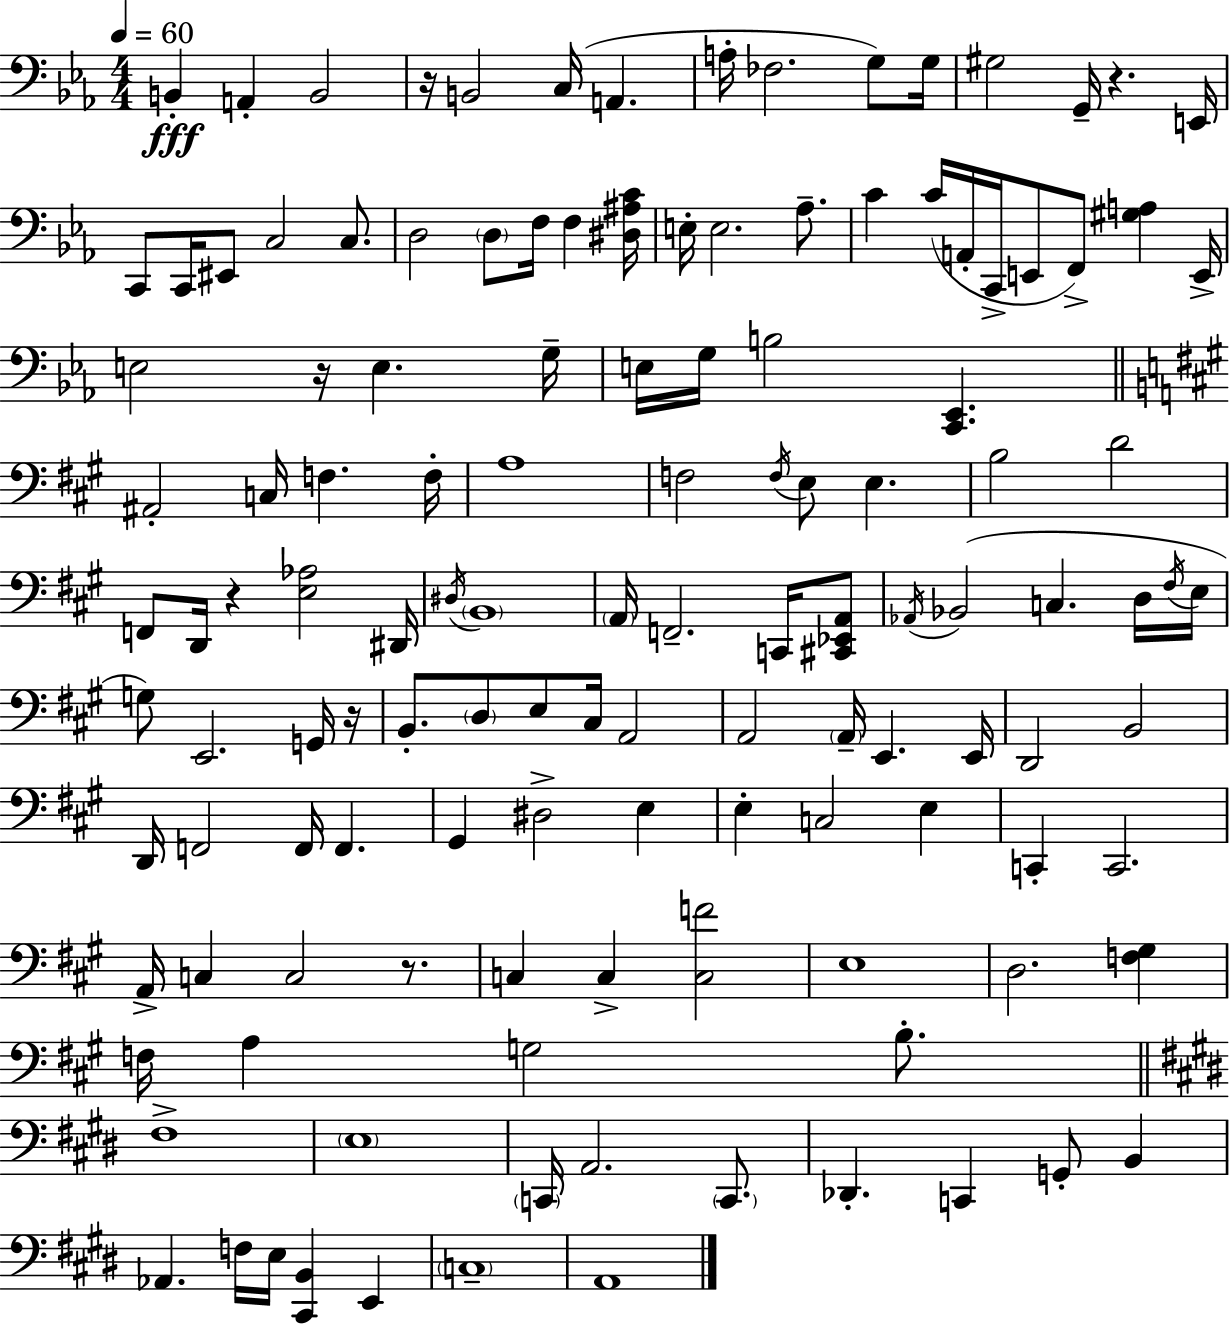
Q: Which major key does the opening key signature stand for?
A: Eb major